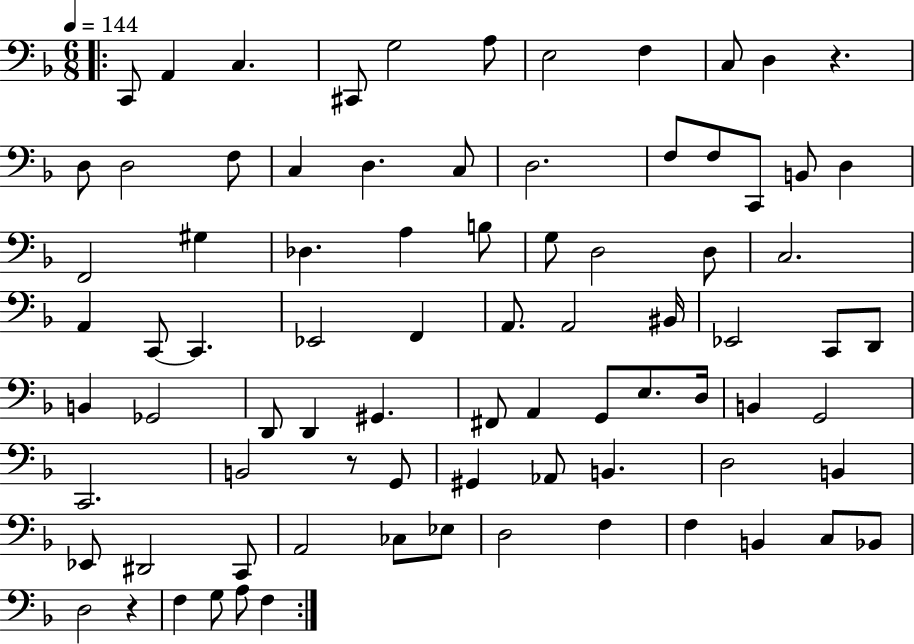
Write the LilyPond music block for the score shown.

{
  \clef bass
  \numericTimeSignature
  \time 6/8
  \key f \major
  \tempo 4 = 144
  \repeat volta 2 { \bar ".|:" c,8 a,4 c4. | cis,8 g2 a8 | e2 f4 | c8 d4 r4. | \break d8 d2 f8 | c4 d4. c8 | d2. | f8 f8 c,8 b,8 d4 | \break f,2 gis4 | des4. a4 b8 | g8 d2 d8 | c2. | \break a,4 c,8~ c,4. | ees,2 f,4 | a,8. a,2 bis,16 | ees,2 c,8 d,8 | \break b,4 ges,2 | d,8 d,4 gis,4. | fis,8 a,4 g,8 e8. d16 | b,4 g,2 | \break c,2. | b,2 r8 g,8 | gis,4 aes,8 b,4. | d2 b,4 | \break ees,8 dis,2 c,8 | a,2 ces8 ees8 | d2 f4 | f4 b,4 c8 bes,8 | \break d2 r4 | f4 g8 a8 f4 | }
}